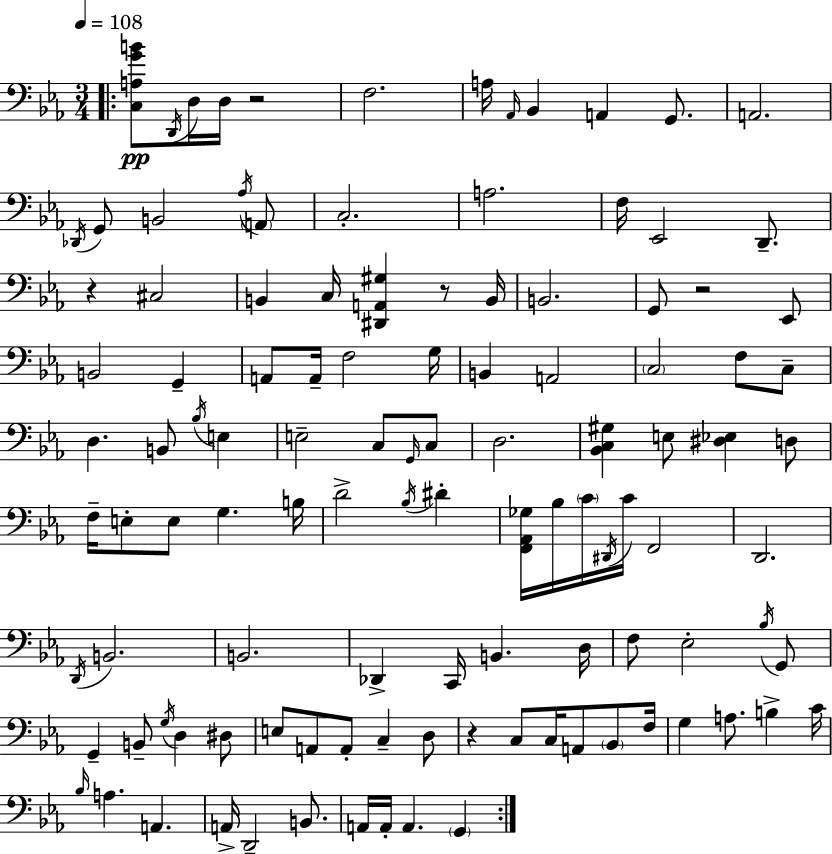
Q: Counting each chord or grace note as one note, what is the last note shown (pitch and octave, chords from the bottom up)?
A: G2